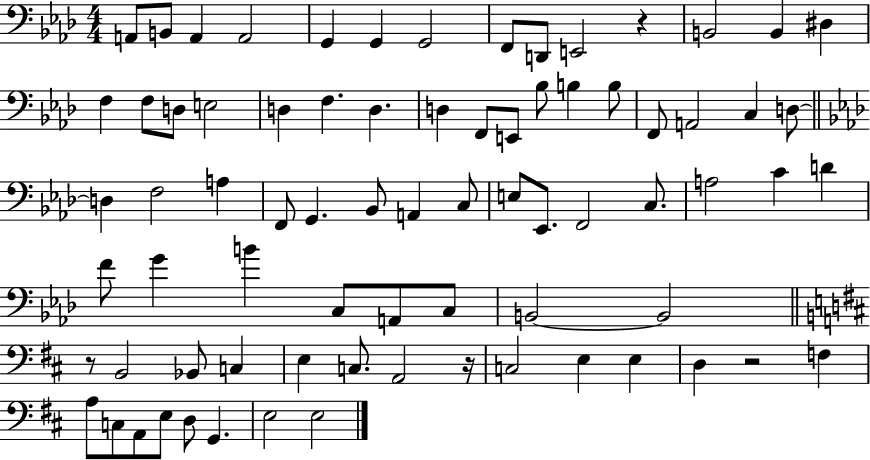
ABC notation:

X:1
T:
M:4/4
L:1/8
K:Ab clef=bass
=A,, =B,, =A,,2 =A,,4 | G,,2 G,,2 G,,4 | F,, =D,, =E,,4 z2 | =B,,4 =B,,2 ^D,2 |
F,2 F, =D, =E,4 | =D,2 F,3 =D,3 | =D,2 F,, =E,, B, =B,2 =B, | F,, =A,,4 C,2 =D,- ||
K:Ab clef=bass
=D,2 F,4 =A,2 | F,, G,,3 B,, =A,,2 C, | =E, _E,,3/2 F,,4 C,3/2 | =A,4 C2 =D2 |
F G2 =B2 C, =A,, C, | =B,,4- =B,,4 ||
K:Bm clef=bass
z B,,4 _B,, =C,2 | E,2 =C,3/2 A,,4 z/2 | =C,4 E,2 E,2 | D,2 z4 =F,2 |
A, =C, A,, E, D, G,,3 | E,4 E,4 |]